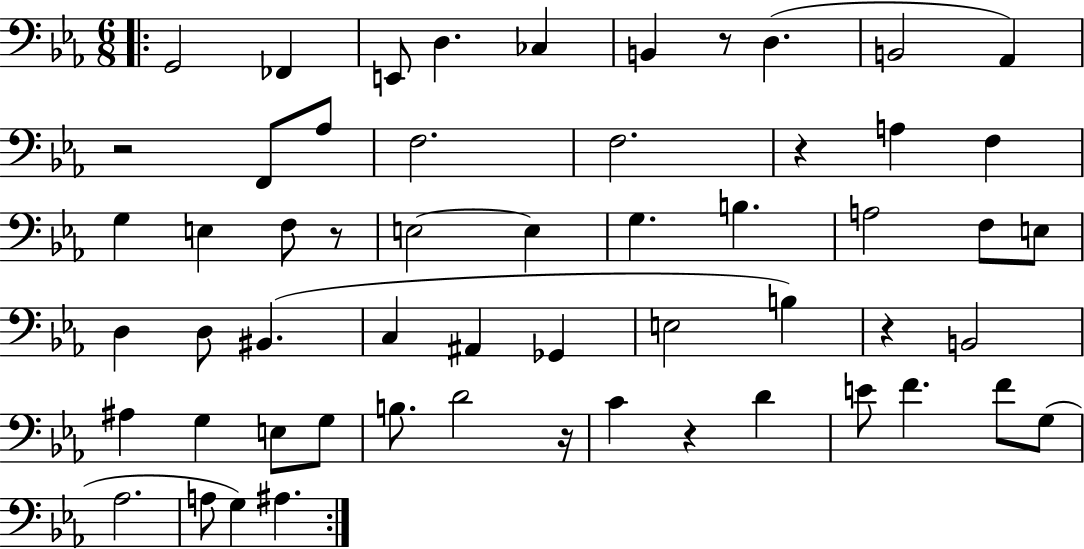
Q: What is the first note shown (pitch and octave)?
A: G2